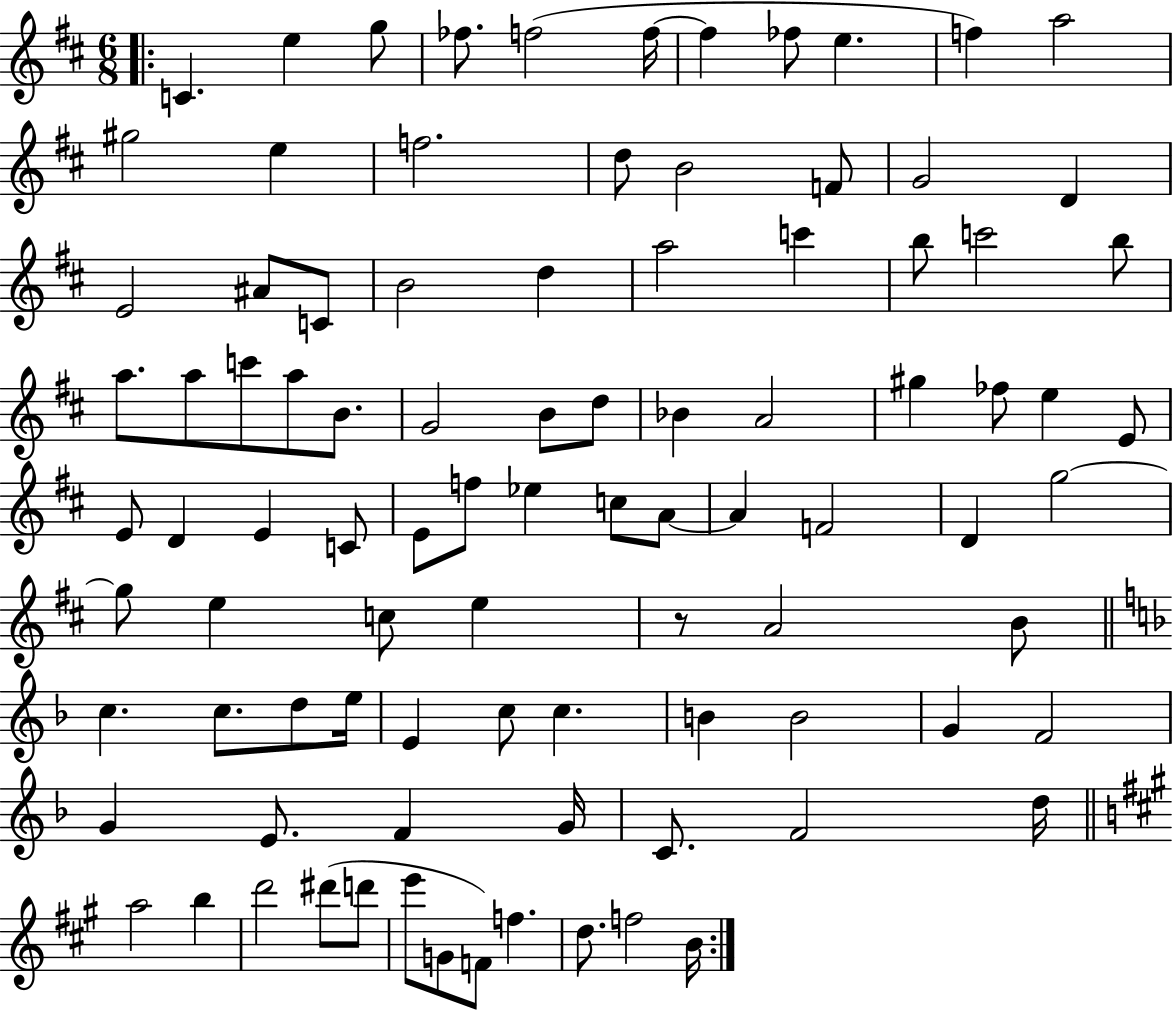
C4/q. E5/q G5/e Fb5/e. F5/h F5/s F5/q Fb5/e E5/q. F5/q A5/h G#5/h E5/q F5/h. D5/e B4/h F4/e G4/h D4/q E4/h A#4/e C4/e B4/h D5/q A5/h C6/q B5/e C6/h B5/e A5/e. A5/e C6/e A5/e B4/e. G4/h B4/e D5/e Bb4/q A4/h G#5/q Fb5/e E5/q E4/e E4/e D4/q E4/q C4/e E4/e F5/e Eb5/q C5/e A4/e A4/q F4/h D4/q G5/h G5/e E5/q C5/e E5/q R/e A4/h B4/e C5/q. C5/e. D5/e E5/s E4/q C5/e C5/q. B4/q B4/h G4/q F4/h G4/q E4/e. F4/q G4/s C4/e. F4/h D5/s A5/h B5/q D6/h D#6/e D6/e E6/e G4/e F4/e F5/q. D5/e. F5/h B4/s